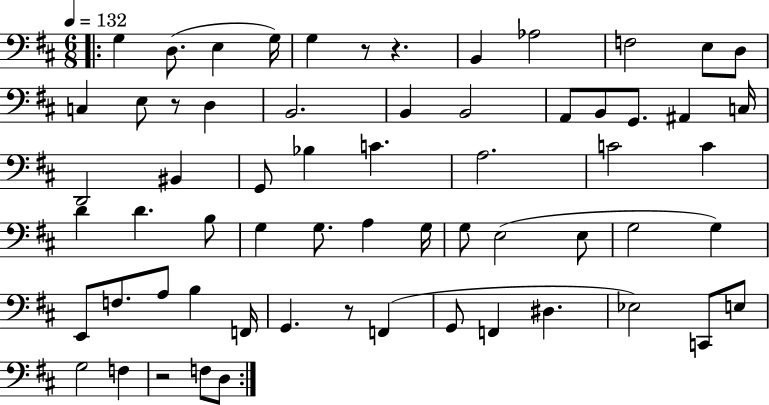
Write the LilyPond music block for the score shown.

{
  \clef bass
  \numericTimeSignature
  \time 6/8
  \key d \major
  \tempo 4 = 132
  \repeat volta 2 { \bar ".|:" g4 d8.( e4 g16) | g4 r8 r4. | b,4 aes2 | f2 e8 d8 | \break c4 e8 r8 d4 | b,2. | b,4 b,2 | a,8 b,8 g,8. ais,4 c16 | \break d,2 bis,4 | g,8 bes4 c'4. | a2. | c'2 c'4 | \break d'4 d'4. b8 | g4 g8. a4 g16 | g8 e2( e8 | g2 g4) | \break e,8 f8. a8 b4 f,16 | g,4. r8 f,4( | g,8 f,4 dis4. | ees2) c,8 e8 | \break g2 f4 | r2 f8 d8 | }
}